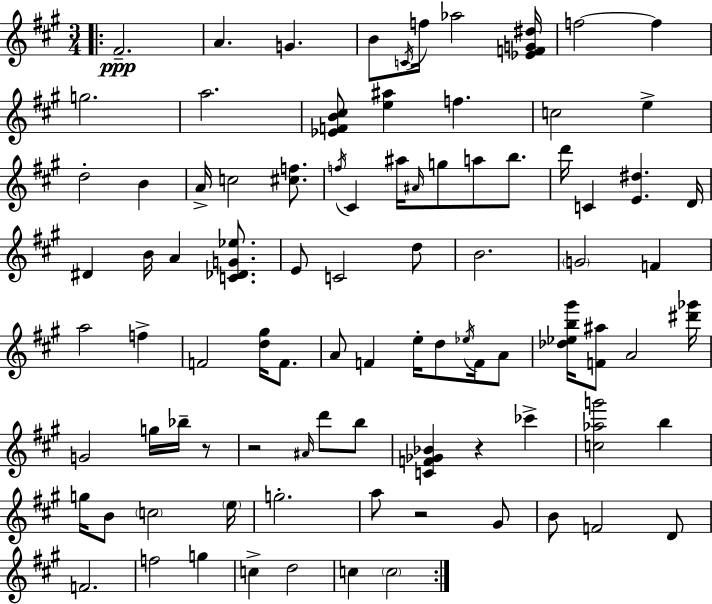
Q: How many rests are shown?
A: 4